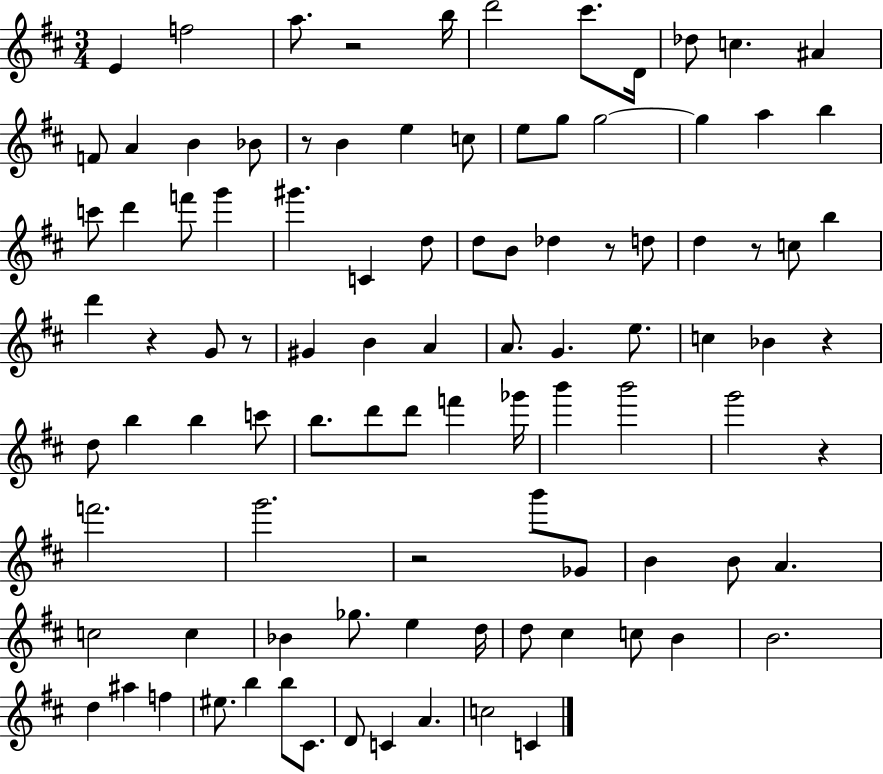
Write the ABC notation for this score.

X:1
T:
M:3/4
L:1/8
K:D
E2 =f4 | a3/2 z4 b/2 | d'4 c'3/2 D/2 | _d =c3 ^A2 |
=F A2 B2 _B | z B2 e2 =c | e g g4- | g2 a2 b2 |
=c' d'2 =f' g'2 | ^g'3 =C2 d | d B _d2 z =d | d2 z =c b2 |
d'2 z2 G z | ^G2 B2 A2 | A3/2 G3 e3/2 | =c2 _B2 z2 |
d b2 b2 =c' | b3/2 d' d' =f'2 _g'/2 | b'2 b'4 | g'4 z2 |
=f'6 | g'6 | z4 b' _G | B2 B A3 |
=c4 =c2 | _B2 _g3/2 e2 d/2 | d c2 =c B2 | B6 |
d2 ^a2 =f2 | ^e3/2 b2 b C3/2 | D =C2 A3 | =c4 =C2 |]